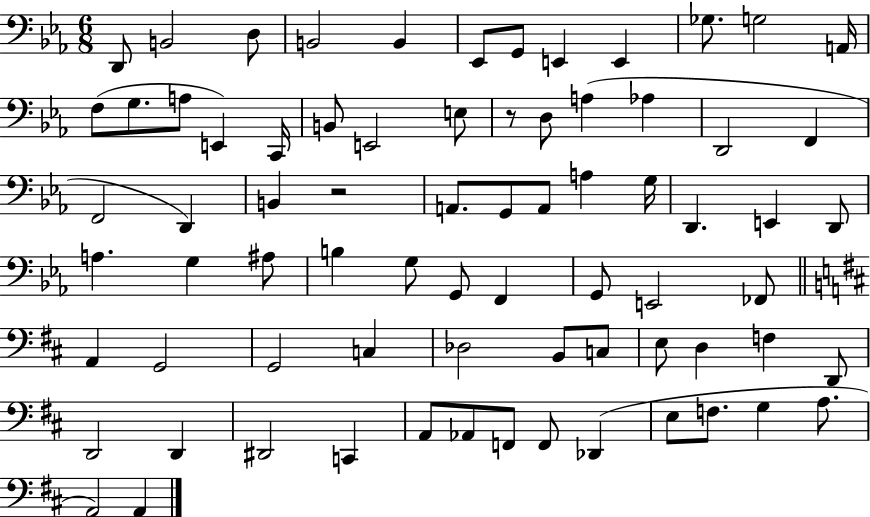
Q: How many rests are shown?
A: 2